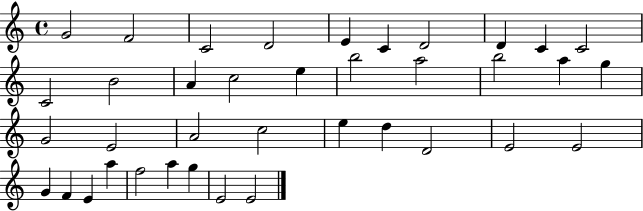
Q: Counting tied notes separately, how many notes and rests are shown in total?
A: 38